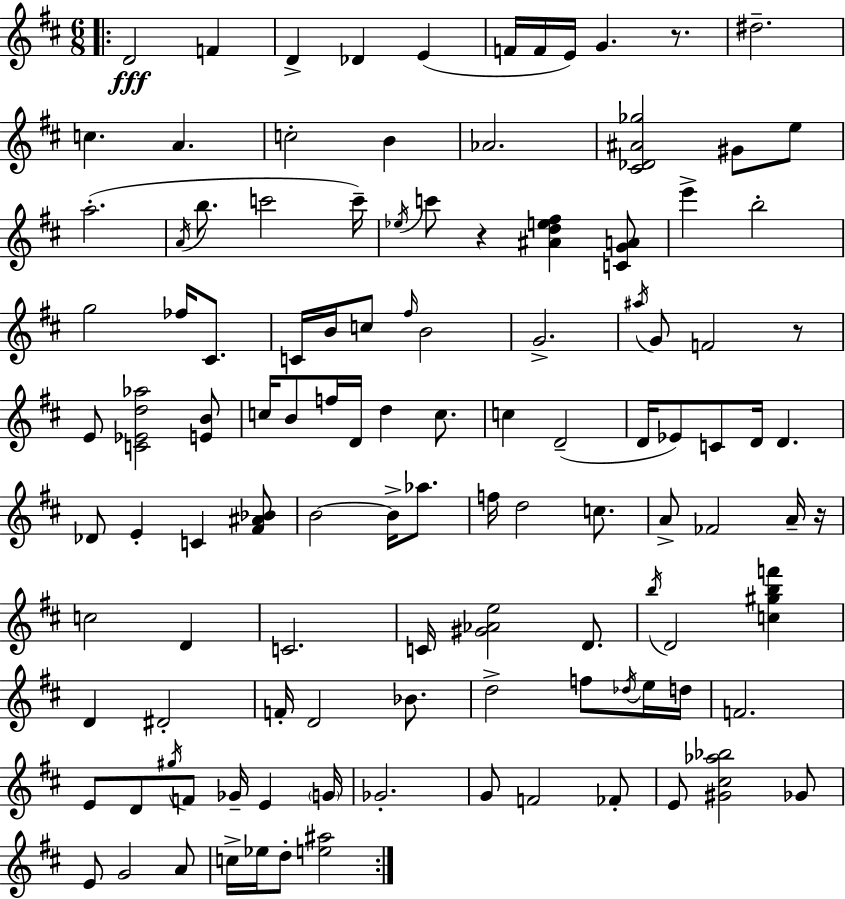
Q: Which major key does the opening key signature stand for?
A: D major